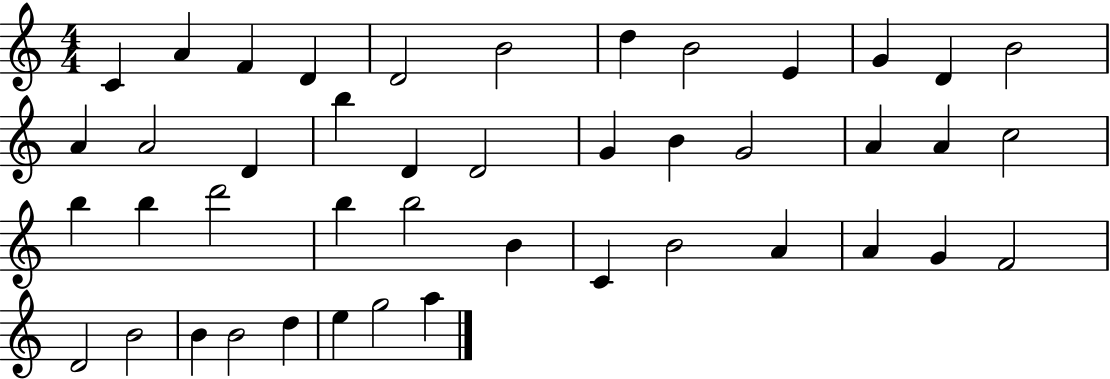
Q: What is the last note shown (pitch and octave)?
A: A5